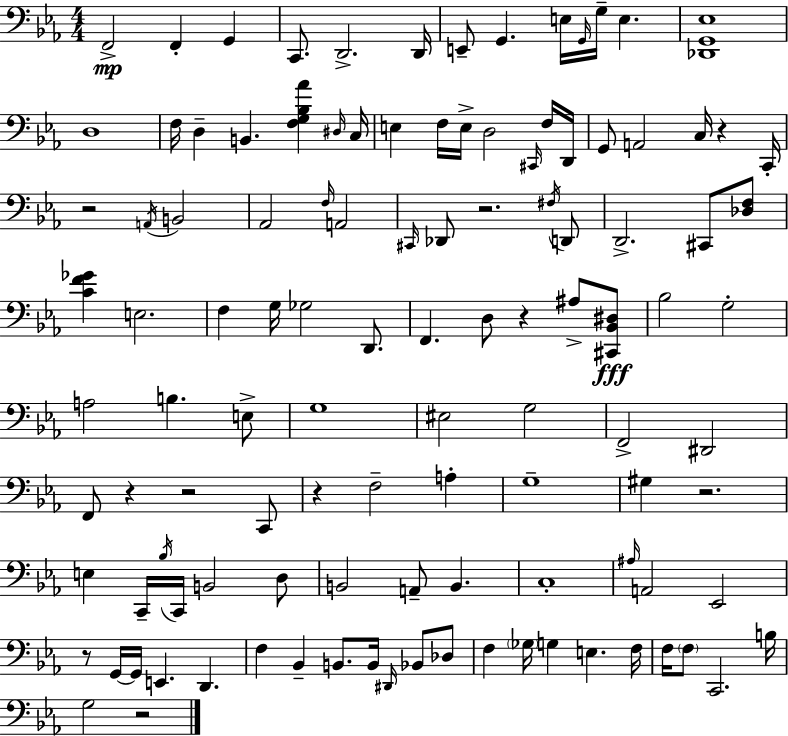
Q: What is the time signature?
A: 4/4